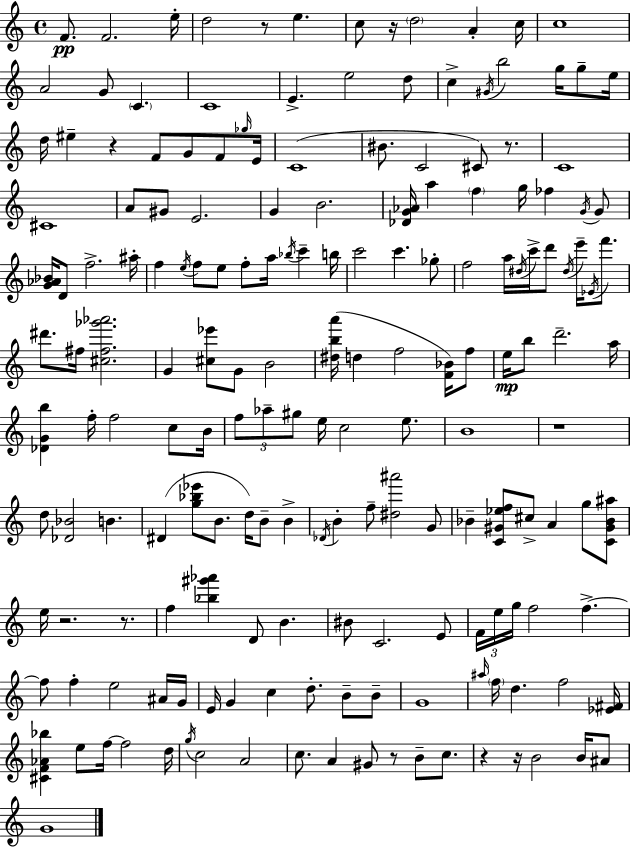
F4/e. F4/h. E5/s D5/h R/e E5/q. C5/e R/s D5/h A4/q C5/s C5/w A4/h G4/e C4/q. C4/w E4/q. E5/h D5/e C5/q {G#4/s} B5/h G5/s G5/e E5/s D5/s E#5/q R/q F4/e G4/e F4/e {Gb5/s} E4/s C4/w B#4/e. C4/h C#4/e R/e. C4/w C#4/w A4/e G#4/e E4/h. G4/q B4/h. [Db4,G4,Ab4]/s A5/q F5/q G5/s Fb5/q {G4/s} G4/e [G4,Ab4,Bb4]/s D4/e F5/h. A#5/s F5/q {E5/s} F5/e E5/e F5/e A5/s {Bb5/s} C6/q B5/s C6/h C6/q. Gb5/e F5/h A5/s {D#5/s} C6/s D6/e {D#5/s} E6/s {Eb4/s} F6/e. D#6/e. F#5/s [C#5,F#5,Gb6,Ab6]/h. G4/q [C#5,Eb6]/e G4/e B4/h [D#5,B5,A6]/s D5/q F5/h [F4,Bb4]/s F5/e E5/s B5/e D6/h. A5/s [Db4,G4,B5]/q F5/s F5/h C5/e B4/s 3(F5/e Ab5/e G#5/e) E5/s C5/h E5/e. B4/w R/w D5/e [Db4,Bb4]/h B4/q. D#4/q [G5,Bb5,Eb6]/e B4/e. D5/s B4/e B4/q {Db4/s} B4/q F5/e [D#5,A#6]/h G4/e Bb4/q [C4,G#4,Eb5,F5]/e C#5/e A4/q G5/e [C4,G#4,Bb4,A#5]/e E5/s R/h. R/e. F5/q [Bb5,G#6,Ab6]/q D4/e B4/q. B#4/e C4/h. E4/e 3(F4/s E5/s G5/s) F5/h F5/q. F5/e F5/q E5/h A#4/s G4/s E4/s G4/q C5/q D5/e. B4/e B4/e G4/w {A#5/s} F5/s D5/q. F5/h [Eb4,F#4]/s [C#4,F4,Ab4,Bb5]/q E5/e F5/s F5/h D5/s {G5/s} C5/h A4/h C5/e. A4/q G#4/e R/e B4/e C5/e. R/q R/s B4/h B4/s A#4/e G4/w